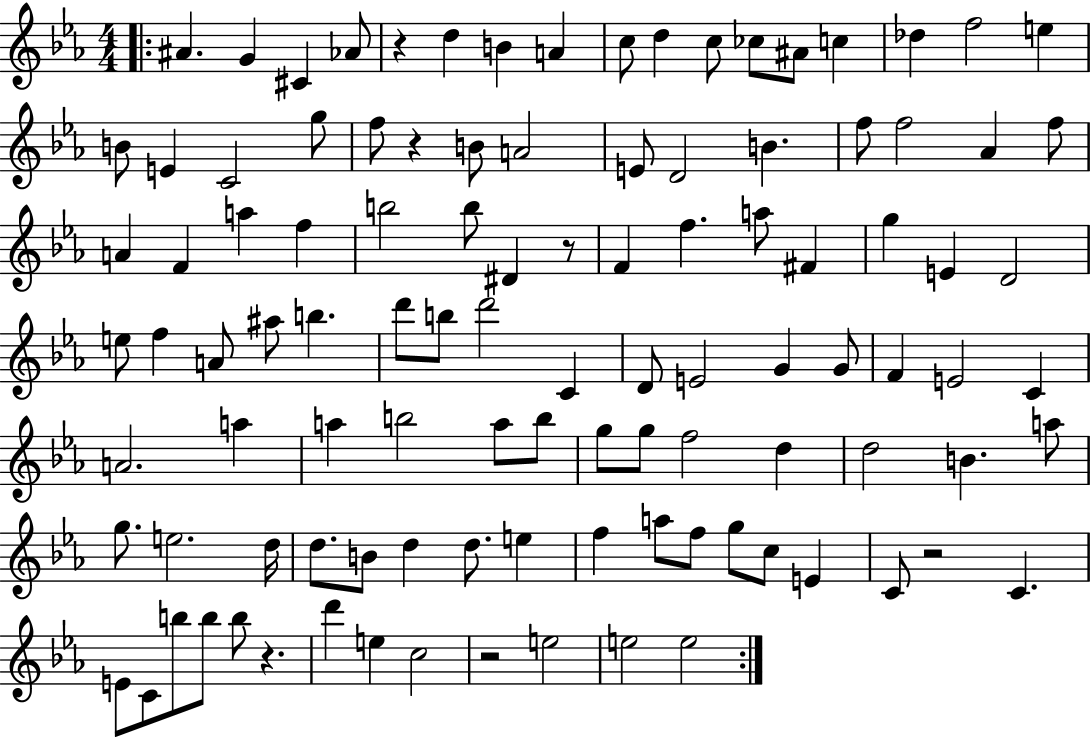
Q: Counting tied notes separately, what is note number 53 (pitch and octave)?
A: C4